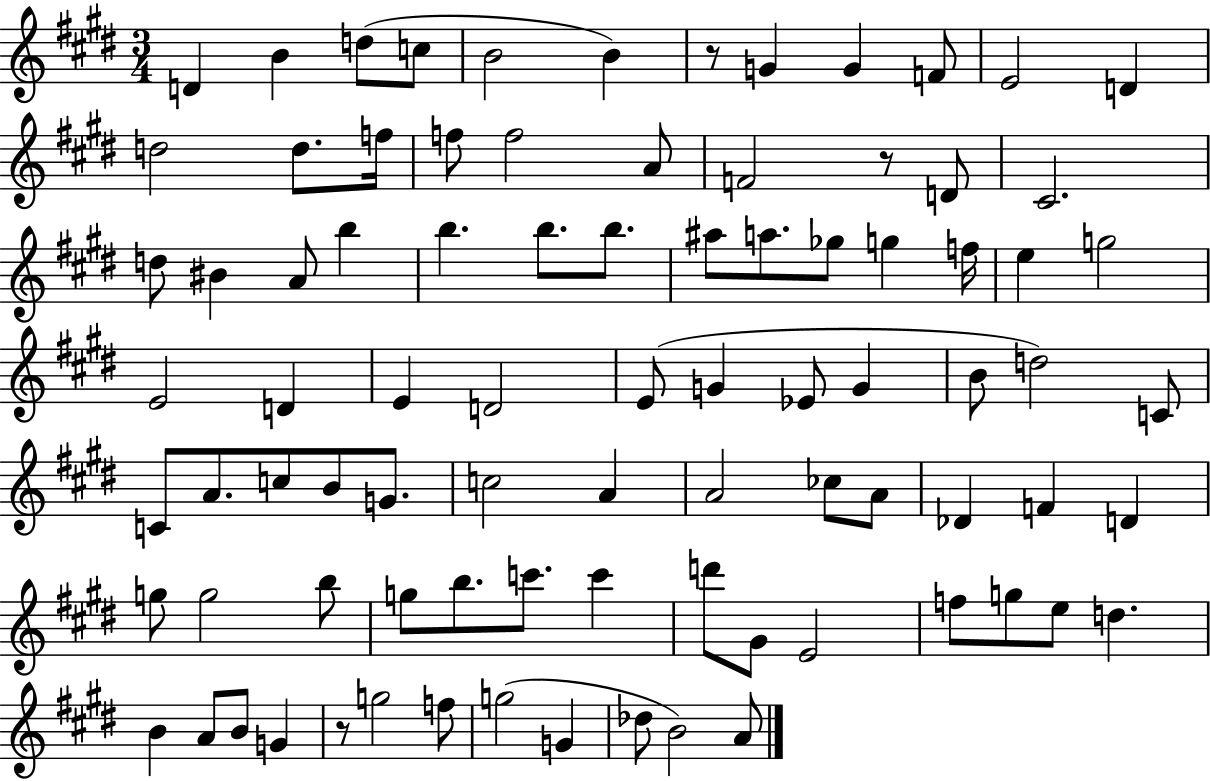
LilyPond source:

{
  \clef treble
  \numericTimeSignature
  \time 3/4
  \key e \major
  d'4 b'4 d''8( c''8 | b'2 b'4) | r8 g'4 g'4 f'8 | e'2 d'4 | \break d''2 d''8. f''16 | f''8 f''2 a'8 | f'2 r8 d'8 | cis'2. | \break d''8 bis'4 a'8 b''4 | b''4. b''8. b''8. | ais''8 a''8. ges''8 g''4 f''16 | e''4 g''2 | \break e'2 d'4 | e'4 d'2 | e'8( g'4 ees'8 g'4 | b'8 d''2) c'8 | \break c'8 a'8. c''8 b'8 g'8. | c''2 a'4 | a'2 ces''8 a'8 | des'4 f'4 d'4 | \break g''8 g''2 b''8 | g''8 b''8. c'''8. c'''4 | d'''8 gis'8 e'2 | f''8 g''8 e''8 d''4. | \break b'4 a'8 b'8 g'4 | r8 g''2 f''8 | g''2( g'4 | des''8 b'2) a'8 | \break \bar "|."
}